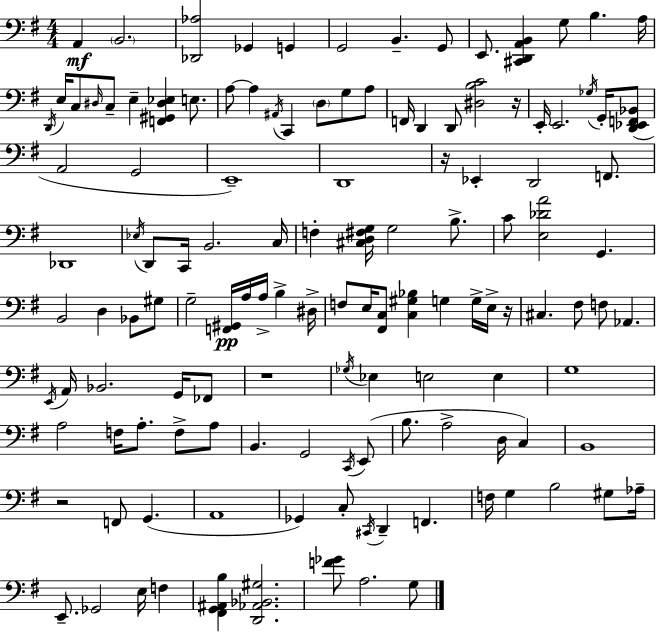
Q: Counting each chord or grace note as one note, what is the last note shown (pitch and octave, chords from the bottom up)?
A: G3